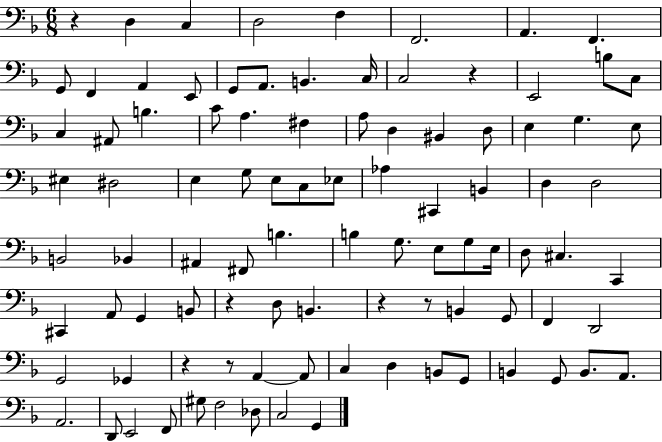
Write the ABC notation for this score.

X:1
T:
M:6/8
L:1/8
K:F clef=bass
z2 D,2 C,2 | D,4 F,2 | F,,6 | A,,3 F,,3 |
G,, F,,2 A,,2 E,, | G,, A,,3/2 =B,,3 C,/2 | C,4 z2 | E,,4 =B, C, |
C,2 ^A,, =B,3 | C A,3 ^F,2 | A, D,2 ^B,,2 D, | E,2 G,3 E, |
^E,2 ^D,4 | E,2 G, E, C, _E, | _A,2 ^C,,2 =B,,2 | D,2 D,4 |
=B,,4 _B,,2 | ^A,,2 ^F,, =B,3 | =B,2 G,3/2 E, G, E,/2 | D, ^C,3 =C,,2 |
^C,,2 A,, G,,2 =B,, | z2 D, =B,,3 | z2 z =B,,2 G,, | F,,2 D,,4 |
G,,4 _G,,2 | z2 z A,,2- A,, | C,2 D,2 =B,, G,, | =B,,2 G,, =B,,3/2 A,,3/2 |
A,,6 | D,, E,,4 F,, | ^G, F,4 _D, | C,4 G,,2 |]